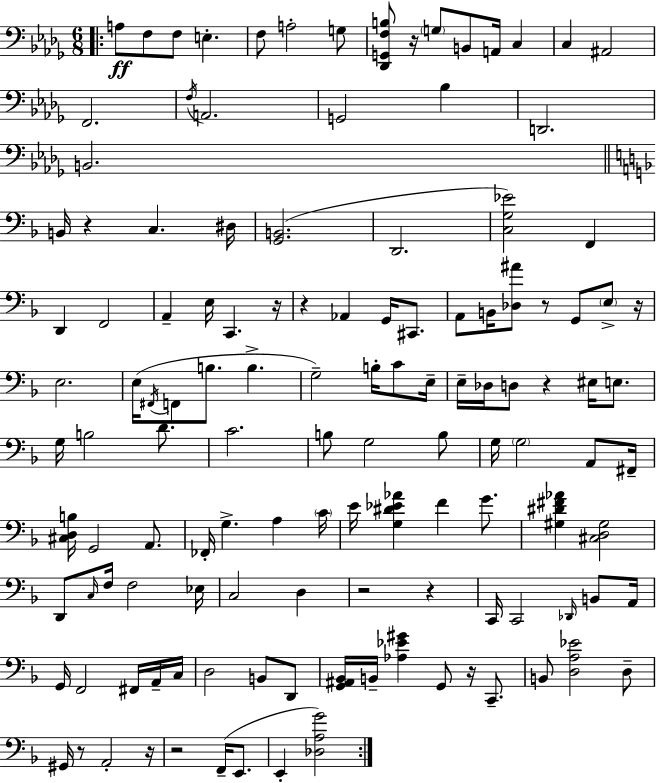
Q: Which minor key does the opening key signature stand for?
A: Bb minor